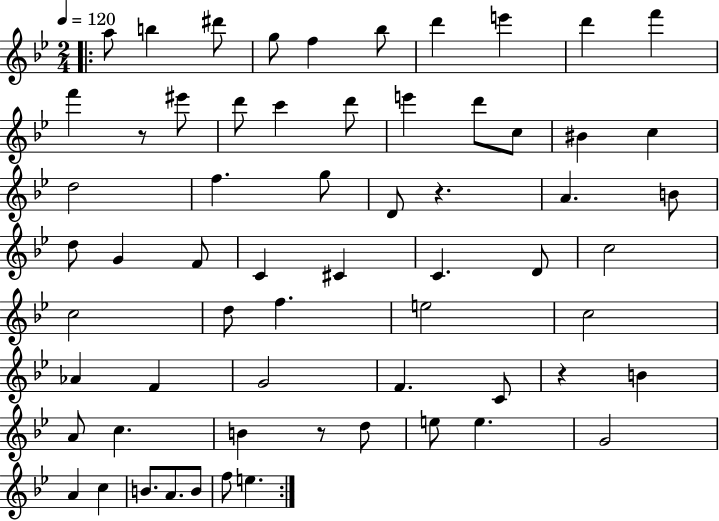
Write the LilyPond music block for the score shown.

{
  \clef treble
  \numericTimeSignature
  \time 2/4
  \key bes \major
  \tempo 4 = 120
  \repeat volta 2 { \bar ".|:" a''8 b''4 dis'''8 | g''8 f''4 bes''8 | d'''4 e'''4 | d'''4 f'''4 | \break f'''4 r8 eis'''8 | d'''8 c'''4 d'''8 | e'''4 d'''8 c''8 | bis'4 c''4 | \break d''2 | f''4. g''8 | d'8 r4. | a'4. b'8 | \break d''8 g'4 f'8 | c'4 cis'4 | c'4. d'8 | c''2 | \break c''2 | d''8 f''4. | e''2 | c''2 | \break aes'4 f'4 | g'2 | f'4. c'8 | r4 b'4 | \break a'8 c''4. | b'4 r8 d''8 | e''8 e''4. | g'2 | \break a'4 c''4 | b'8. a'8. b'8 | f''8 e''4. | }
}